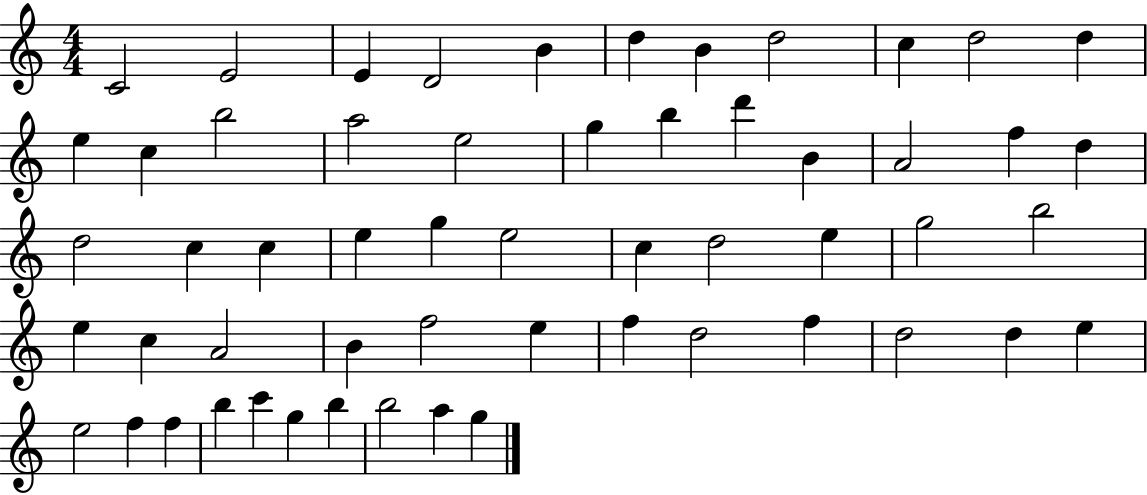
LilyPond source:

{
  \clef treble
  \numericTimeSignature
  \time 4/4
  \key c \major
  c'2 e'2 | e'4 d'2 b'4 | d''4 b'4 d''2 | c''4 d''2 d''4 | \break e''4 c''4 b''2 | a''2 e''2 | g''4 b''4 d'''4 b'4 | a'2 f''4 d''4 | \break d''2 c''4 c''4 | e''4 g''4 e''2 | c''4 d''2 e''4 | g''2 b''2 | \break e''4 c''4 a'2 | b'4 f''2 e''4 | f''4 d''2 f''4 | d''2 d''4 e''4 | \break e''2 f''4 f''4 | b''4 c'''4 g''4 b''4 | b''2 a''4 g''4 | \bar "|."
}